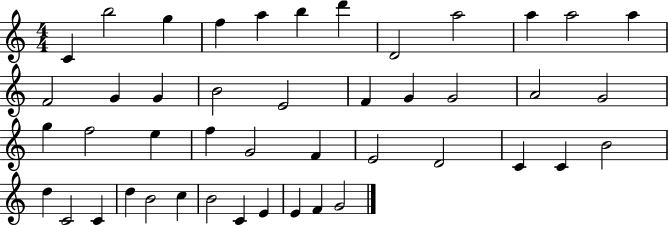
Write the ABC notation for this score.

X:1
T:
M:4/4
L:1/8
K:C
C2 b4 g2 | f2 a2 b2 d'2 | D4 a4 | a2 a4 a2 |
F4 G2 G2 | B4 E4 | F2 G2 G4 | A4 G4 |
g2 f4 e2 | f2 G4 F2 | E4 D4 | C2 C2 B4 |
d2 C4 C2 | d2 B4 c2 | B4 C2 E2 | E2 F2 G4 |]